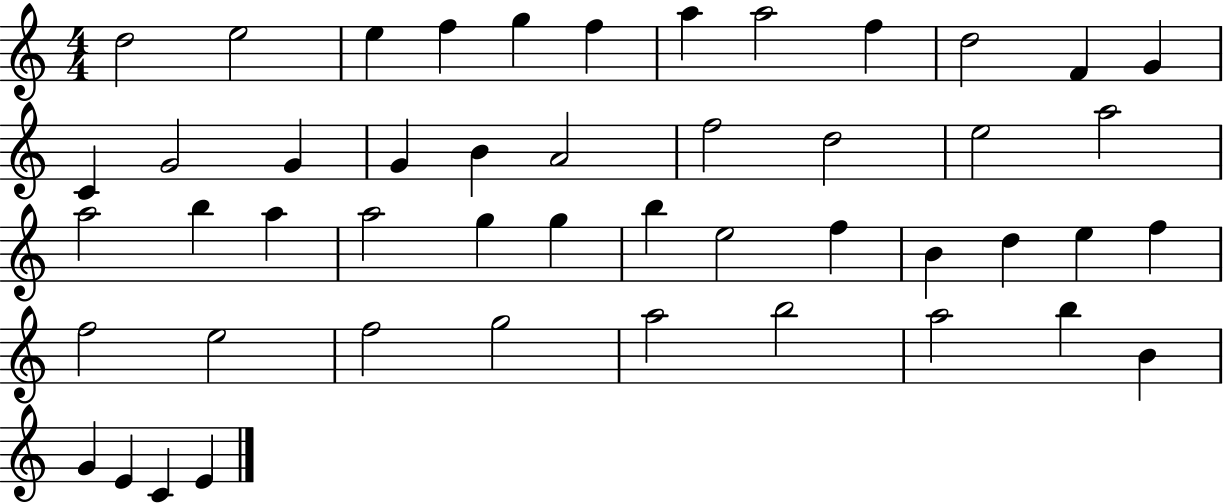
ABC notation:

X:1
T:
M:4/4
L:1/8
K:C
d4 e4 | e2 f2 g2 f2 | a2 a4 f2 | d4 F2 G2 |
C2 G4 G2 | G2 B2 A4 | f4 d4 | e4 a4 |
a4 b2 a2 | a4 g2 g2 | b2 e4 f2 | B2 d2 e2 f2 |
f4 e4 | f4 g4 | a4 b4 | a4 b2 B2 |
G2 E2 C2 E2 |]